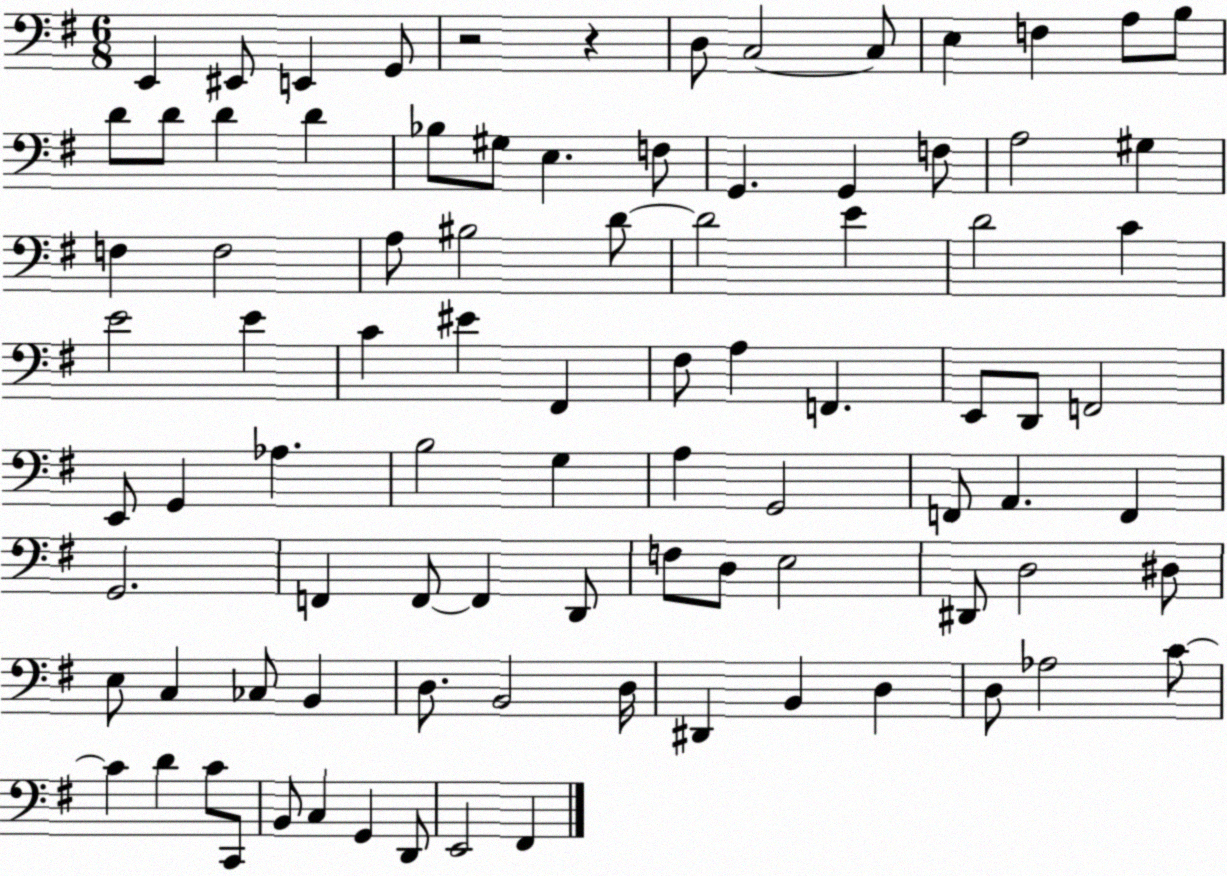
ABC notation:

X:1
T:
M:6/8
L:1/8
K:G clef=bass
E,,2 ^E,, =E,,2 G,, | z4 z2 | D, C,4- C, | E,2 =F,2 A, B, |
D D D2 D2 | _B, ^G, E,3 =F, | G,,3 G,,2 =F, | A,4 ^G,2 |
=F,2 =F,4 | A, ^B,4 D- | D4 E2 | D4 C2 |
E4 E2 | C2 ^E2 F,,2 | F, A,2 =F,,3 | E,, D,, =F,,4 |
E,, G,,2 _A,3 | B,4 G,2 | A,2 G,,4 | =F,, A,,3 =F,,2 |
G,,6 | =F,,2 =F,,- =F,,2 D,, | =F, D, E,4 | ^D,, =D,4 ^D, |
E, C,2 _C, B,,2 | D,3/2 B,,4 D,/2 | ^D,,2 B,,2 =D,2 | D, _A,4 C- |
C2 D2 C C,, | B,, C,2 G,,2 D,, | E,,4 F,,2 |]